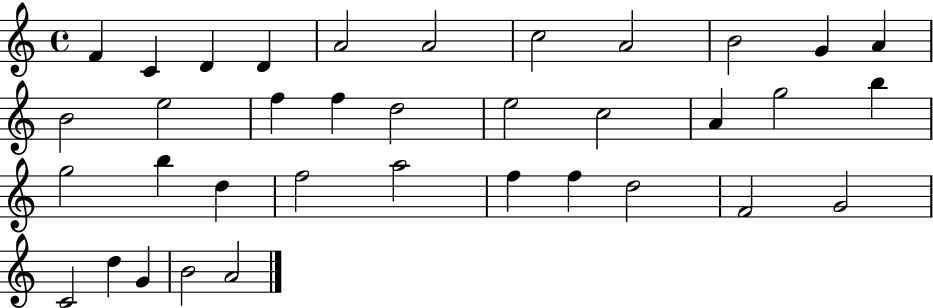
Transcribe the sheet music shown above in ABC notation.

X:1
T:
M:C
L:1/8
K:C
F2 C2 D2 D2 | A4 A4 | c4 A4 | B4 G2 A2 |
B4 e4 | f2 f2 d4 | e4 c4 | A2 g4 b2 |
g4 b2 d2 | f4 a4 | f2 f2 d4 | F4 G4 |
C4 d2 G2 | B4 A4 |]